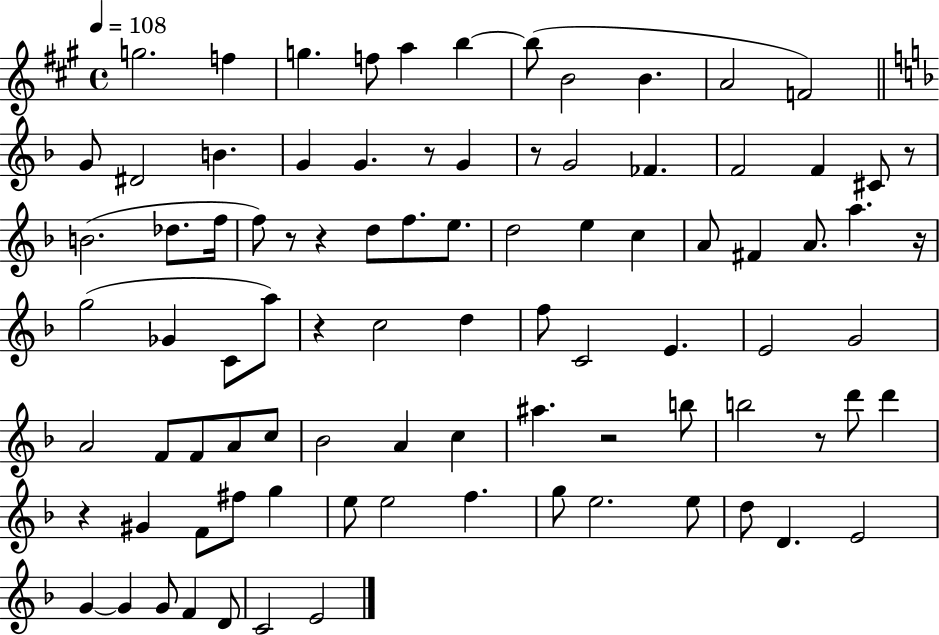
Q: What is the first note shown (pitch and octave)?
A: G5